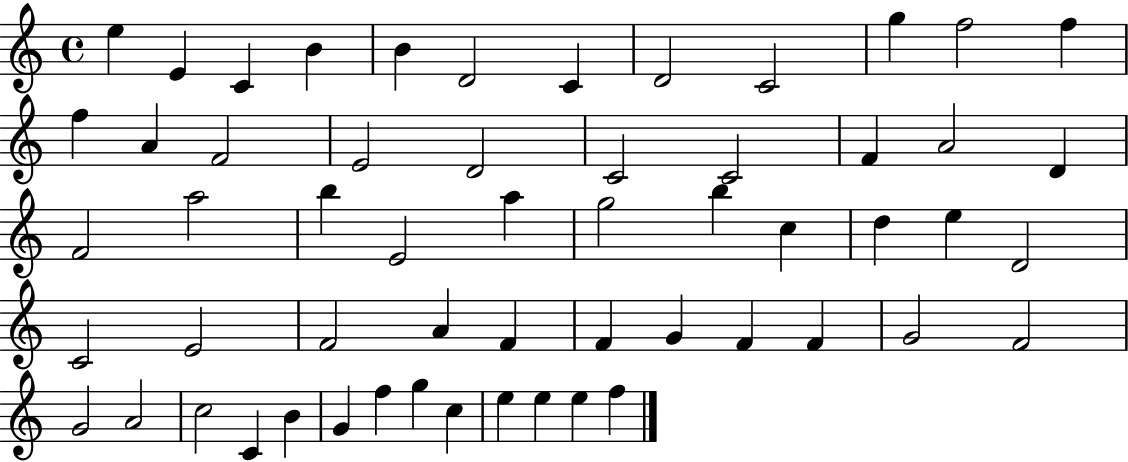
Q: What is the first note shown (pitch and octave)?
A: E5